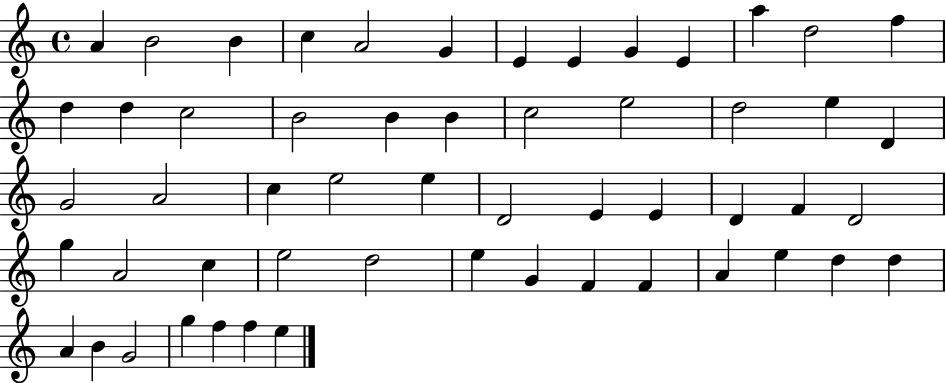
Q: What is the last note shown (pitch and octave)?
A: E5